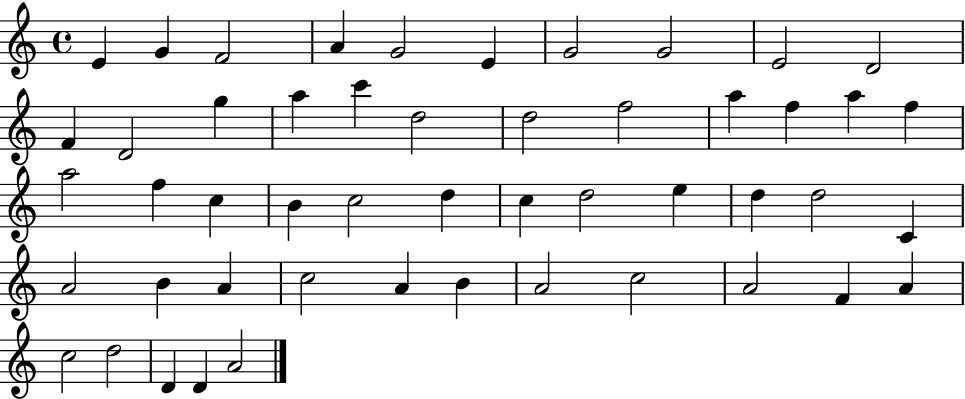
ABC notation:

X:1
T:
M:C
L:1/8
K:C
E2 G2 F4 | A2 G4 E2 | G4 G4 | E4 D4 |
F2 D4 g2 | a2 c'2 d4 | d4 f4 | a2 f2 a2 f2 |
a4 f2 c2 | B2 c4 d2 | c2 d4 e2 | d2 d4 C2 |
A4 B2 A2 | c4 A2 B2 | A4 c4 | A4 F2 A2 |
c4 d4 | D2 D2 A4 |]